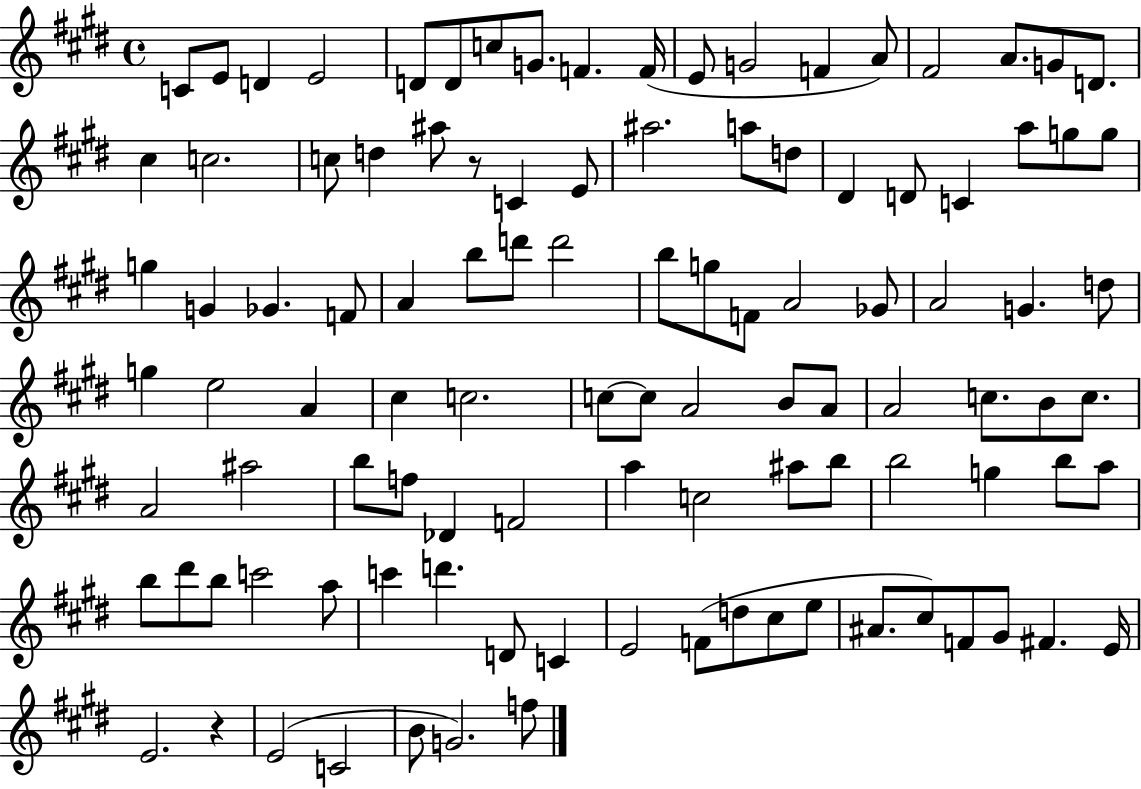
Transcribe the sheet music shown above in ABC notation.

X:1
T:
M:C
L:1/8
K:E
=C E =D2 E4 | =D =D =c =G3/2 =F3 (=F/2 | E =G4 =F2 A) | F4 A3/2 =G =D3/2 |
c2 =c6 | =c =d2 ^a z =C2 E | ^a6 =a =d | D2 =D =C2 a =g =g |
=g2 =G2 _G3 =F | A2 b =d' =d'4 | b =g =F A4 _G | A4 =G3 =d |
=g2 e4 A2 | c2 =c6 | =c- =c A4 B A | A4 =c3/2 B =c3/2 |
A4 ^a4 | b =f _D2 =F4 | a2 =c4 ^a b | b4 =g2 b a |
b d' b =c'4 a | =c'2 =d'3 =D =C2 | E4 (=F =d c e | ^A3/2 c) =F G ^F3 E/2 |
E6 z2 | (E4 =C4 | B =G6) =f |]